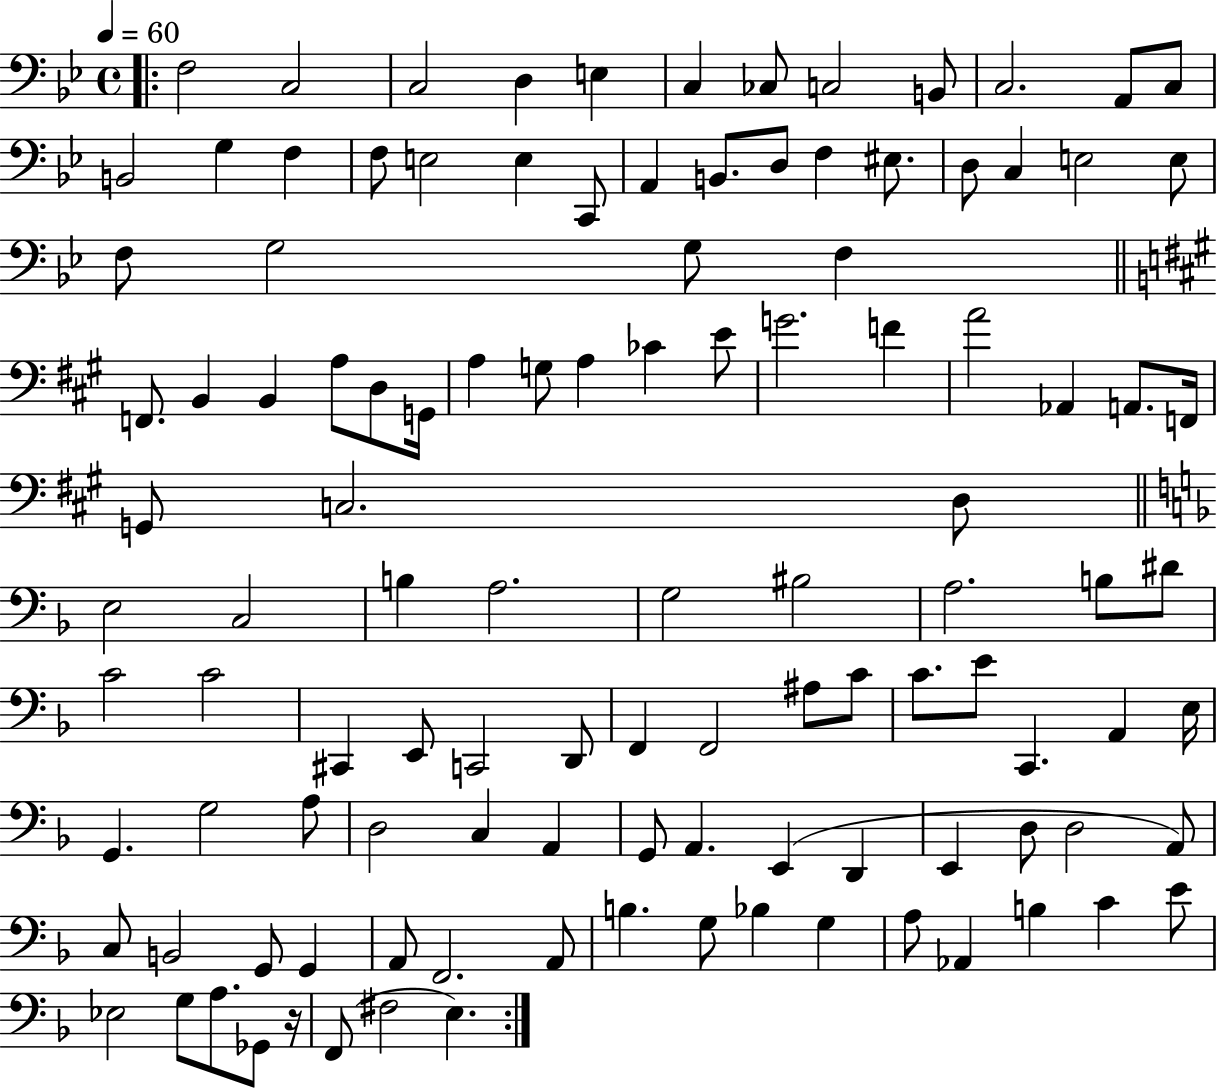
X:1
T:
M:C
L:1/8
Q:1/4=60
K:Bb clef=bass
|: F,4 C,4 | C,4 D,2 =E,2 | C,2 _C, =C,4 =B,, | C,6 A,, C, |
=B,,4 G,2 F,2 | F, =E,4 =E,2 C,, | A,,2 =B,,3/2 D, F,2 ^E,3/2 | D, C,2 =E,4 =E, |
F, G,4 G, F,2 ||
K:A clef=bass
=F,,3/2 B,,2 B,,2 A, D, =G,,/2 | A,2 =G, A,2 _C2 E | =G6 =F2 | A4 _A,,2 =A,,3/2 =F,,/2 |
=G,, =C,6 D, ||
K:Dm clef=bass
E,4 C,4 | =B,2 A,6 | G,4 ^B,4 | A,6 =B, ^D |
C4 C4 | ^C,,2 E,, =C,,4 D,, | F,,2 F,,4 ^A, C | C3/2 E C,,3 A,,2 E,/2 |
G,,3 G,4 A, | D,4 C,2 A,,2 | G,, A,,3 (E,,2 D,,2 | E,,2 D, D,4 A,,) |
C, =B,,4 G,, G,,2 | A,, F,,6 A,, | =B,3 G, _B,2 G,2 | A, _A,,2 =B,2 C2 E |
_E,4 G, A,3/2 _G,, z/2 | (F,, ^F,4 E,3) :|